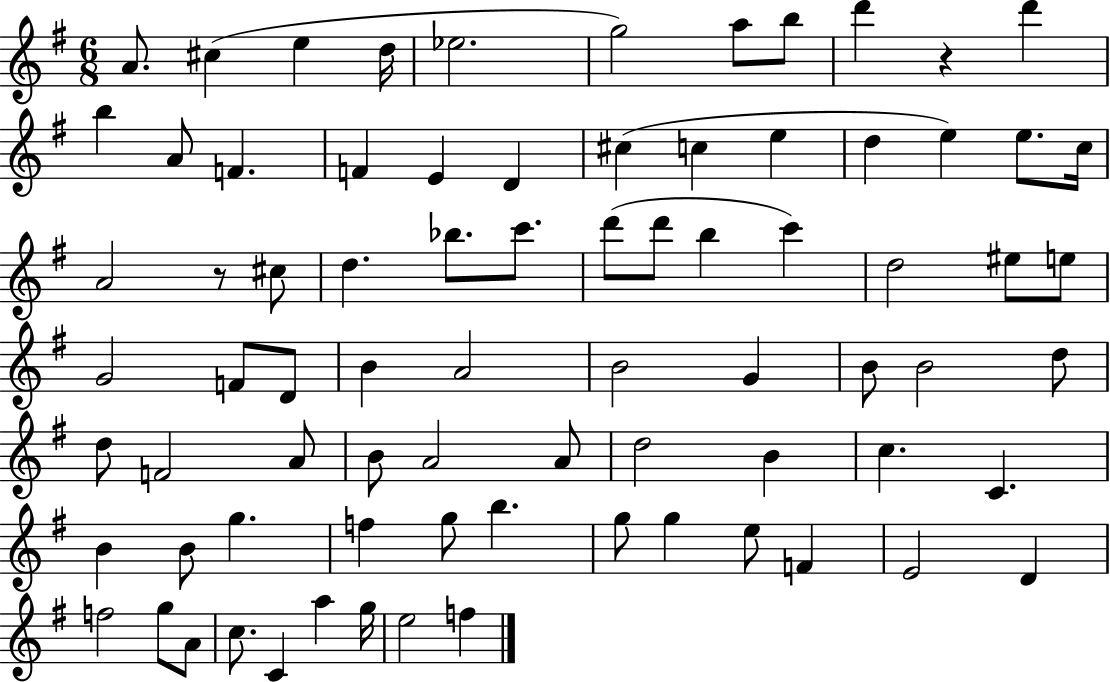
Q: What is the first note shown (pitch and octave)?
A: A4